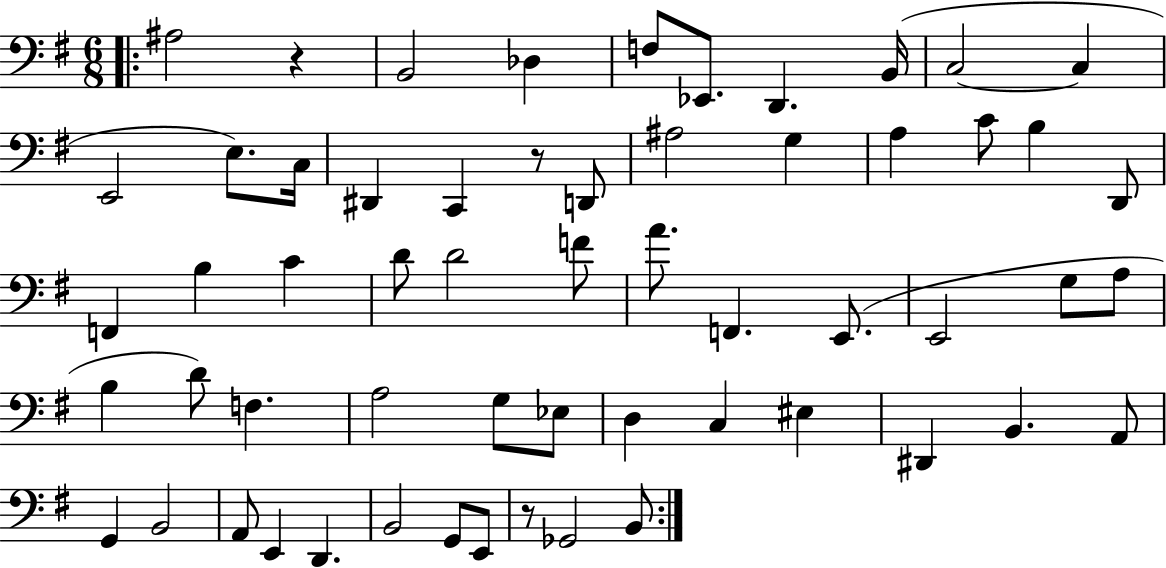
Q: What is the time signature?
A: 6/8